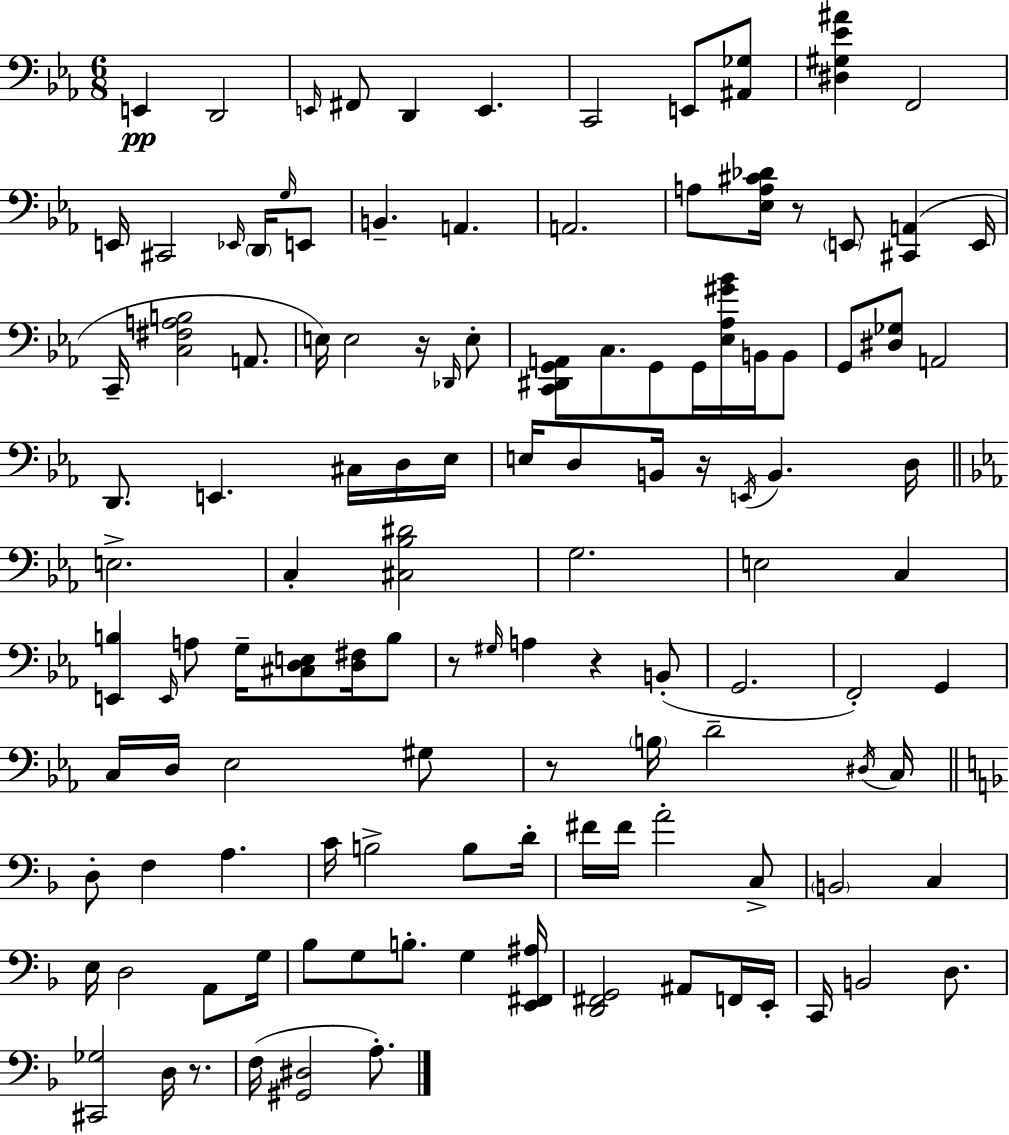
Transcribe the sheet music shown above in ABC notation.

X:1
T:
M:6/8
L:1/8
K:Cm clef=bass
!pp!=E,,2 D,,4 | {=E,,/2} ^F,, D,,2 =E,,3 | C,,4 =E,, [^A,,_G,] | [^D,^G,E^A]2 F,,4 |
=E,,/2 ^C,,4 {_E,,/2} D,,/2 {G,/2} =E,, | !tenuto!=B,,3 =A,,3 | =A,,6 | =A, [E,=A,^C_D]/2 z =E,, ([^C,,=A,,]2 =E,,/2 |
!tenuto!C,,/2 [C,^F,=A,=B,]4 =A,,3/2 | =E,/2) =E,4 z/2 {_D,,/2} .=E, | [C,,^D,,G,,=A,,] C,3/2 G,, G,,/2 [E,_A,^GB]/2 =B,,/2 =B,, | G,, [^D,_G,] =A,,4 |
D,,3/2 =E,,3 ^C,/2 D,/2 _E,/2 | =E,/2 D, =B,,/2 z/2 {/=E,,/2} =B,,3 D,/2 ||
K:Eb clef=bass
!accent!=E,6 | .C,2 [^C,B,^D]4 | G,6 | =E,4 C,2 |
[=E,,=B,]2 {=E,,/2} =A, !tenuto!G,/2 [^C,D,=E,] [D,^F,]/2 =B, | z {^G,/2} =A,2 z2 (.=B,, | G,,6 | .F,,4) G,,2 |
C,/2 D,/2 E,4 ^G, | z =B,/2 !tenuto!D4 {/^D,/2} C,/2 ||
K:F clef=bass
.D, F,2 A,3 | C/2 !accent!=B,4 =B, .D/2 | ^F/2 ^F/2 .A4 !accent!C, | =B,,4 C,2 |
E,/2 D,4 A,, G,/2 | B, G, .=B,3/2 G,2 [E,,^F,,^A,]/2 | [D,,^F,,G,,]4 ^A,, =F,,/2 .E,,/2 | C,,/2 =B,,4 D,3/2 |
[^C,,_G,]4 D,/2 z3/2 | (F,/2 [^G,,^D,]4 .A,3/2) |]